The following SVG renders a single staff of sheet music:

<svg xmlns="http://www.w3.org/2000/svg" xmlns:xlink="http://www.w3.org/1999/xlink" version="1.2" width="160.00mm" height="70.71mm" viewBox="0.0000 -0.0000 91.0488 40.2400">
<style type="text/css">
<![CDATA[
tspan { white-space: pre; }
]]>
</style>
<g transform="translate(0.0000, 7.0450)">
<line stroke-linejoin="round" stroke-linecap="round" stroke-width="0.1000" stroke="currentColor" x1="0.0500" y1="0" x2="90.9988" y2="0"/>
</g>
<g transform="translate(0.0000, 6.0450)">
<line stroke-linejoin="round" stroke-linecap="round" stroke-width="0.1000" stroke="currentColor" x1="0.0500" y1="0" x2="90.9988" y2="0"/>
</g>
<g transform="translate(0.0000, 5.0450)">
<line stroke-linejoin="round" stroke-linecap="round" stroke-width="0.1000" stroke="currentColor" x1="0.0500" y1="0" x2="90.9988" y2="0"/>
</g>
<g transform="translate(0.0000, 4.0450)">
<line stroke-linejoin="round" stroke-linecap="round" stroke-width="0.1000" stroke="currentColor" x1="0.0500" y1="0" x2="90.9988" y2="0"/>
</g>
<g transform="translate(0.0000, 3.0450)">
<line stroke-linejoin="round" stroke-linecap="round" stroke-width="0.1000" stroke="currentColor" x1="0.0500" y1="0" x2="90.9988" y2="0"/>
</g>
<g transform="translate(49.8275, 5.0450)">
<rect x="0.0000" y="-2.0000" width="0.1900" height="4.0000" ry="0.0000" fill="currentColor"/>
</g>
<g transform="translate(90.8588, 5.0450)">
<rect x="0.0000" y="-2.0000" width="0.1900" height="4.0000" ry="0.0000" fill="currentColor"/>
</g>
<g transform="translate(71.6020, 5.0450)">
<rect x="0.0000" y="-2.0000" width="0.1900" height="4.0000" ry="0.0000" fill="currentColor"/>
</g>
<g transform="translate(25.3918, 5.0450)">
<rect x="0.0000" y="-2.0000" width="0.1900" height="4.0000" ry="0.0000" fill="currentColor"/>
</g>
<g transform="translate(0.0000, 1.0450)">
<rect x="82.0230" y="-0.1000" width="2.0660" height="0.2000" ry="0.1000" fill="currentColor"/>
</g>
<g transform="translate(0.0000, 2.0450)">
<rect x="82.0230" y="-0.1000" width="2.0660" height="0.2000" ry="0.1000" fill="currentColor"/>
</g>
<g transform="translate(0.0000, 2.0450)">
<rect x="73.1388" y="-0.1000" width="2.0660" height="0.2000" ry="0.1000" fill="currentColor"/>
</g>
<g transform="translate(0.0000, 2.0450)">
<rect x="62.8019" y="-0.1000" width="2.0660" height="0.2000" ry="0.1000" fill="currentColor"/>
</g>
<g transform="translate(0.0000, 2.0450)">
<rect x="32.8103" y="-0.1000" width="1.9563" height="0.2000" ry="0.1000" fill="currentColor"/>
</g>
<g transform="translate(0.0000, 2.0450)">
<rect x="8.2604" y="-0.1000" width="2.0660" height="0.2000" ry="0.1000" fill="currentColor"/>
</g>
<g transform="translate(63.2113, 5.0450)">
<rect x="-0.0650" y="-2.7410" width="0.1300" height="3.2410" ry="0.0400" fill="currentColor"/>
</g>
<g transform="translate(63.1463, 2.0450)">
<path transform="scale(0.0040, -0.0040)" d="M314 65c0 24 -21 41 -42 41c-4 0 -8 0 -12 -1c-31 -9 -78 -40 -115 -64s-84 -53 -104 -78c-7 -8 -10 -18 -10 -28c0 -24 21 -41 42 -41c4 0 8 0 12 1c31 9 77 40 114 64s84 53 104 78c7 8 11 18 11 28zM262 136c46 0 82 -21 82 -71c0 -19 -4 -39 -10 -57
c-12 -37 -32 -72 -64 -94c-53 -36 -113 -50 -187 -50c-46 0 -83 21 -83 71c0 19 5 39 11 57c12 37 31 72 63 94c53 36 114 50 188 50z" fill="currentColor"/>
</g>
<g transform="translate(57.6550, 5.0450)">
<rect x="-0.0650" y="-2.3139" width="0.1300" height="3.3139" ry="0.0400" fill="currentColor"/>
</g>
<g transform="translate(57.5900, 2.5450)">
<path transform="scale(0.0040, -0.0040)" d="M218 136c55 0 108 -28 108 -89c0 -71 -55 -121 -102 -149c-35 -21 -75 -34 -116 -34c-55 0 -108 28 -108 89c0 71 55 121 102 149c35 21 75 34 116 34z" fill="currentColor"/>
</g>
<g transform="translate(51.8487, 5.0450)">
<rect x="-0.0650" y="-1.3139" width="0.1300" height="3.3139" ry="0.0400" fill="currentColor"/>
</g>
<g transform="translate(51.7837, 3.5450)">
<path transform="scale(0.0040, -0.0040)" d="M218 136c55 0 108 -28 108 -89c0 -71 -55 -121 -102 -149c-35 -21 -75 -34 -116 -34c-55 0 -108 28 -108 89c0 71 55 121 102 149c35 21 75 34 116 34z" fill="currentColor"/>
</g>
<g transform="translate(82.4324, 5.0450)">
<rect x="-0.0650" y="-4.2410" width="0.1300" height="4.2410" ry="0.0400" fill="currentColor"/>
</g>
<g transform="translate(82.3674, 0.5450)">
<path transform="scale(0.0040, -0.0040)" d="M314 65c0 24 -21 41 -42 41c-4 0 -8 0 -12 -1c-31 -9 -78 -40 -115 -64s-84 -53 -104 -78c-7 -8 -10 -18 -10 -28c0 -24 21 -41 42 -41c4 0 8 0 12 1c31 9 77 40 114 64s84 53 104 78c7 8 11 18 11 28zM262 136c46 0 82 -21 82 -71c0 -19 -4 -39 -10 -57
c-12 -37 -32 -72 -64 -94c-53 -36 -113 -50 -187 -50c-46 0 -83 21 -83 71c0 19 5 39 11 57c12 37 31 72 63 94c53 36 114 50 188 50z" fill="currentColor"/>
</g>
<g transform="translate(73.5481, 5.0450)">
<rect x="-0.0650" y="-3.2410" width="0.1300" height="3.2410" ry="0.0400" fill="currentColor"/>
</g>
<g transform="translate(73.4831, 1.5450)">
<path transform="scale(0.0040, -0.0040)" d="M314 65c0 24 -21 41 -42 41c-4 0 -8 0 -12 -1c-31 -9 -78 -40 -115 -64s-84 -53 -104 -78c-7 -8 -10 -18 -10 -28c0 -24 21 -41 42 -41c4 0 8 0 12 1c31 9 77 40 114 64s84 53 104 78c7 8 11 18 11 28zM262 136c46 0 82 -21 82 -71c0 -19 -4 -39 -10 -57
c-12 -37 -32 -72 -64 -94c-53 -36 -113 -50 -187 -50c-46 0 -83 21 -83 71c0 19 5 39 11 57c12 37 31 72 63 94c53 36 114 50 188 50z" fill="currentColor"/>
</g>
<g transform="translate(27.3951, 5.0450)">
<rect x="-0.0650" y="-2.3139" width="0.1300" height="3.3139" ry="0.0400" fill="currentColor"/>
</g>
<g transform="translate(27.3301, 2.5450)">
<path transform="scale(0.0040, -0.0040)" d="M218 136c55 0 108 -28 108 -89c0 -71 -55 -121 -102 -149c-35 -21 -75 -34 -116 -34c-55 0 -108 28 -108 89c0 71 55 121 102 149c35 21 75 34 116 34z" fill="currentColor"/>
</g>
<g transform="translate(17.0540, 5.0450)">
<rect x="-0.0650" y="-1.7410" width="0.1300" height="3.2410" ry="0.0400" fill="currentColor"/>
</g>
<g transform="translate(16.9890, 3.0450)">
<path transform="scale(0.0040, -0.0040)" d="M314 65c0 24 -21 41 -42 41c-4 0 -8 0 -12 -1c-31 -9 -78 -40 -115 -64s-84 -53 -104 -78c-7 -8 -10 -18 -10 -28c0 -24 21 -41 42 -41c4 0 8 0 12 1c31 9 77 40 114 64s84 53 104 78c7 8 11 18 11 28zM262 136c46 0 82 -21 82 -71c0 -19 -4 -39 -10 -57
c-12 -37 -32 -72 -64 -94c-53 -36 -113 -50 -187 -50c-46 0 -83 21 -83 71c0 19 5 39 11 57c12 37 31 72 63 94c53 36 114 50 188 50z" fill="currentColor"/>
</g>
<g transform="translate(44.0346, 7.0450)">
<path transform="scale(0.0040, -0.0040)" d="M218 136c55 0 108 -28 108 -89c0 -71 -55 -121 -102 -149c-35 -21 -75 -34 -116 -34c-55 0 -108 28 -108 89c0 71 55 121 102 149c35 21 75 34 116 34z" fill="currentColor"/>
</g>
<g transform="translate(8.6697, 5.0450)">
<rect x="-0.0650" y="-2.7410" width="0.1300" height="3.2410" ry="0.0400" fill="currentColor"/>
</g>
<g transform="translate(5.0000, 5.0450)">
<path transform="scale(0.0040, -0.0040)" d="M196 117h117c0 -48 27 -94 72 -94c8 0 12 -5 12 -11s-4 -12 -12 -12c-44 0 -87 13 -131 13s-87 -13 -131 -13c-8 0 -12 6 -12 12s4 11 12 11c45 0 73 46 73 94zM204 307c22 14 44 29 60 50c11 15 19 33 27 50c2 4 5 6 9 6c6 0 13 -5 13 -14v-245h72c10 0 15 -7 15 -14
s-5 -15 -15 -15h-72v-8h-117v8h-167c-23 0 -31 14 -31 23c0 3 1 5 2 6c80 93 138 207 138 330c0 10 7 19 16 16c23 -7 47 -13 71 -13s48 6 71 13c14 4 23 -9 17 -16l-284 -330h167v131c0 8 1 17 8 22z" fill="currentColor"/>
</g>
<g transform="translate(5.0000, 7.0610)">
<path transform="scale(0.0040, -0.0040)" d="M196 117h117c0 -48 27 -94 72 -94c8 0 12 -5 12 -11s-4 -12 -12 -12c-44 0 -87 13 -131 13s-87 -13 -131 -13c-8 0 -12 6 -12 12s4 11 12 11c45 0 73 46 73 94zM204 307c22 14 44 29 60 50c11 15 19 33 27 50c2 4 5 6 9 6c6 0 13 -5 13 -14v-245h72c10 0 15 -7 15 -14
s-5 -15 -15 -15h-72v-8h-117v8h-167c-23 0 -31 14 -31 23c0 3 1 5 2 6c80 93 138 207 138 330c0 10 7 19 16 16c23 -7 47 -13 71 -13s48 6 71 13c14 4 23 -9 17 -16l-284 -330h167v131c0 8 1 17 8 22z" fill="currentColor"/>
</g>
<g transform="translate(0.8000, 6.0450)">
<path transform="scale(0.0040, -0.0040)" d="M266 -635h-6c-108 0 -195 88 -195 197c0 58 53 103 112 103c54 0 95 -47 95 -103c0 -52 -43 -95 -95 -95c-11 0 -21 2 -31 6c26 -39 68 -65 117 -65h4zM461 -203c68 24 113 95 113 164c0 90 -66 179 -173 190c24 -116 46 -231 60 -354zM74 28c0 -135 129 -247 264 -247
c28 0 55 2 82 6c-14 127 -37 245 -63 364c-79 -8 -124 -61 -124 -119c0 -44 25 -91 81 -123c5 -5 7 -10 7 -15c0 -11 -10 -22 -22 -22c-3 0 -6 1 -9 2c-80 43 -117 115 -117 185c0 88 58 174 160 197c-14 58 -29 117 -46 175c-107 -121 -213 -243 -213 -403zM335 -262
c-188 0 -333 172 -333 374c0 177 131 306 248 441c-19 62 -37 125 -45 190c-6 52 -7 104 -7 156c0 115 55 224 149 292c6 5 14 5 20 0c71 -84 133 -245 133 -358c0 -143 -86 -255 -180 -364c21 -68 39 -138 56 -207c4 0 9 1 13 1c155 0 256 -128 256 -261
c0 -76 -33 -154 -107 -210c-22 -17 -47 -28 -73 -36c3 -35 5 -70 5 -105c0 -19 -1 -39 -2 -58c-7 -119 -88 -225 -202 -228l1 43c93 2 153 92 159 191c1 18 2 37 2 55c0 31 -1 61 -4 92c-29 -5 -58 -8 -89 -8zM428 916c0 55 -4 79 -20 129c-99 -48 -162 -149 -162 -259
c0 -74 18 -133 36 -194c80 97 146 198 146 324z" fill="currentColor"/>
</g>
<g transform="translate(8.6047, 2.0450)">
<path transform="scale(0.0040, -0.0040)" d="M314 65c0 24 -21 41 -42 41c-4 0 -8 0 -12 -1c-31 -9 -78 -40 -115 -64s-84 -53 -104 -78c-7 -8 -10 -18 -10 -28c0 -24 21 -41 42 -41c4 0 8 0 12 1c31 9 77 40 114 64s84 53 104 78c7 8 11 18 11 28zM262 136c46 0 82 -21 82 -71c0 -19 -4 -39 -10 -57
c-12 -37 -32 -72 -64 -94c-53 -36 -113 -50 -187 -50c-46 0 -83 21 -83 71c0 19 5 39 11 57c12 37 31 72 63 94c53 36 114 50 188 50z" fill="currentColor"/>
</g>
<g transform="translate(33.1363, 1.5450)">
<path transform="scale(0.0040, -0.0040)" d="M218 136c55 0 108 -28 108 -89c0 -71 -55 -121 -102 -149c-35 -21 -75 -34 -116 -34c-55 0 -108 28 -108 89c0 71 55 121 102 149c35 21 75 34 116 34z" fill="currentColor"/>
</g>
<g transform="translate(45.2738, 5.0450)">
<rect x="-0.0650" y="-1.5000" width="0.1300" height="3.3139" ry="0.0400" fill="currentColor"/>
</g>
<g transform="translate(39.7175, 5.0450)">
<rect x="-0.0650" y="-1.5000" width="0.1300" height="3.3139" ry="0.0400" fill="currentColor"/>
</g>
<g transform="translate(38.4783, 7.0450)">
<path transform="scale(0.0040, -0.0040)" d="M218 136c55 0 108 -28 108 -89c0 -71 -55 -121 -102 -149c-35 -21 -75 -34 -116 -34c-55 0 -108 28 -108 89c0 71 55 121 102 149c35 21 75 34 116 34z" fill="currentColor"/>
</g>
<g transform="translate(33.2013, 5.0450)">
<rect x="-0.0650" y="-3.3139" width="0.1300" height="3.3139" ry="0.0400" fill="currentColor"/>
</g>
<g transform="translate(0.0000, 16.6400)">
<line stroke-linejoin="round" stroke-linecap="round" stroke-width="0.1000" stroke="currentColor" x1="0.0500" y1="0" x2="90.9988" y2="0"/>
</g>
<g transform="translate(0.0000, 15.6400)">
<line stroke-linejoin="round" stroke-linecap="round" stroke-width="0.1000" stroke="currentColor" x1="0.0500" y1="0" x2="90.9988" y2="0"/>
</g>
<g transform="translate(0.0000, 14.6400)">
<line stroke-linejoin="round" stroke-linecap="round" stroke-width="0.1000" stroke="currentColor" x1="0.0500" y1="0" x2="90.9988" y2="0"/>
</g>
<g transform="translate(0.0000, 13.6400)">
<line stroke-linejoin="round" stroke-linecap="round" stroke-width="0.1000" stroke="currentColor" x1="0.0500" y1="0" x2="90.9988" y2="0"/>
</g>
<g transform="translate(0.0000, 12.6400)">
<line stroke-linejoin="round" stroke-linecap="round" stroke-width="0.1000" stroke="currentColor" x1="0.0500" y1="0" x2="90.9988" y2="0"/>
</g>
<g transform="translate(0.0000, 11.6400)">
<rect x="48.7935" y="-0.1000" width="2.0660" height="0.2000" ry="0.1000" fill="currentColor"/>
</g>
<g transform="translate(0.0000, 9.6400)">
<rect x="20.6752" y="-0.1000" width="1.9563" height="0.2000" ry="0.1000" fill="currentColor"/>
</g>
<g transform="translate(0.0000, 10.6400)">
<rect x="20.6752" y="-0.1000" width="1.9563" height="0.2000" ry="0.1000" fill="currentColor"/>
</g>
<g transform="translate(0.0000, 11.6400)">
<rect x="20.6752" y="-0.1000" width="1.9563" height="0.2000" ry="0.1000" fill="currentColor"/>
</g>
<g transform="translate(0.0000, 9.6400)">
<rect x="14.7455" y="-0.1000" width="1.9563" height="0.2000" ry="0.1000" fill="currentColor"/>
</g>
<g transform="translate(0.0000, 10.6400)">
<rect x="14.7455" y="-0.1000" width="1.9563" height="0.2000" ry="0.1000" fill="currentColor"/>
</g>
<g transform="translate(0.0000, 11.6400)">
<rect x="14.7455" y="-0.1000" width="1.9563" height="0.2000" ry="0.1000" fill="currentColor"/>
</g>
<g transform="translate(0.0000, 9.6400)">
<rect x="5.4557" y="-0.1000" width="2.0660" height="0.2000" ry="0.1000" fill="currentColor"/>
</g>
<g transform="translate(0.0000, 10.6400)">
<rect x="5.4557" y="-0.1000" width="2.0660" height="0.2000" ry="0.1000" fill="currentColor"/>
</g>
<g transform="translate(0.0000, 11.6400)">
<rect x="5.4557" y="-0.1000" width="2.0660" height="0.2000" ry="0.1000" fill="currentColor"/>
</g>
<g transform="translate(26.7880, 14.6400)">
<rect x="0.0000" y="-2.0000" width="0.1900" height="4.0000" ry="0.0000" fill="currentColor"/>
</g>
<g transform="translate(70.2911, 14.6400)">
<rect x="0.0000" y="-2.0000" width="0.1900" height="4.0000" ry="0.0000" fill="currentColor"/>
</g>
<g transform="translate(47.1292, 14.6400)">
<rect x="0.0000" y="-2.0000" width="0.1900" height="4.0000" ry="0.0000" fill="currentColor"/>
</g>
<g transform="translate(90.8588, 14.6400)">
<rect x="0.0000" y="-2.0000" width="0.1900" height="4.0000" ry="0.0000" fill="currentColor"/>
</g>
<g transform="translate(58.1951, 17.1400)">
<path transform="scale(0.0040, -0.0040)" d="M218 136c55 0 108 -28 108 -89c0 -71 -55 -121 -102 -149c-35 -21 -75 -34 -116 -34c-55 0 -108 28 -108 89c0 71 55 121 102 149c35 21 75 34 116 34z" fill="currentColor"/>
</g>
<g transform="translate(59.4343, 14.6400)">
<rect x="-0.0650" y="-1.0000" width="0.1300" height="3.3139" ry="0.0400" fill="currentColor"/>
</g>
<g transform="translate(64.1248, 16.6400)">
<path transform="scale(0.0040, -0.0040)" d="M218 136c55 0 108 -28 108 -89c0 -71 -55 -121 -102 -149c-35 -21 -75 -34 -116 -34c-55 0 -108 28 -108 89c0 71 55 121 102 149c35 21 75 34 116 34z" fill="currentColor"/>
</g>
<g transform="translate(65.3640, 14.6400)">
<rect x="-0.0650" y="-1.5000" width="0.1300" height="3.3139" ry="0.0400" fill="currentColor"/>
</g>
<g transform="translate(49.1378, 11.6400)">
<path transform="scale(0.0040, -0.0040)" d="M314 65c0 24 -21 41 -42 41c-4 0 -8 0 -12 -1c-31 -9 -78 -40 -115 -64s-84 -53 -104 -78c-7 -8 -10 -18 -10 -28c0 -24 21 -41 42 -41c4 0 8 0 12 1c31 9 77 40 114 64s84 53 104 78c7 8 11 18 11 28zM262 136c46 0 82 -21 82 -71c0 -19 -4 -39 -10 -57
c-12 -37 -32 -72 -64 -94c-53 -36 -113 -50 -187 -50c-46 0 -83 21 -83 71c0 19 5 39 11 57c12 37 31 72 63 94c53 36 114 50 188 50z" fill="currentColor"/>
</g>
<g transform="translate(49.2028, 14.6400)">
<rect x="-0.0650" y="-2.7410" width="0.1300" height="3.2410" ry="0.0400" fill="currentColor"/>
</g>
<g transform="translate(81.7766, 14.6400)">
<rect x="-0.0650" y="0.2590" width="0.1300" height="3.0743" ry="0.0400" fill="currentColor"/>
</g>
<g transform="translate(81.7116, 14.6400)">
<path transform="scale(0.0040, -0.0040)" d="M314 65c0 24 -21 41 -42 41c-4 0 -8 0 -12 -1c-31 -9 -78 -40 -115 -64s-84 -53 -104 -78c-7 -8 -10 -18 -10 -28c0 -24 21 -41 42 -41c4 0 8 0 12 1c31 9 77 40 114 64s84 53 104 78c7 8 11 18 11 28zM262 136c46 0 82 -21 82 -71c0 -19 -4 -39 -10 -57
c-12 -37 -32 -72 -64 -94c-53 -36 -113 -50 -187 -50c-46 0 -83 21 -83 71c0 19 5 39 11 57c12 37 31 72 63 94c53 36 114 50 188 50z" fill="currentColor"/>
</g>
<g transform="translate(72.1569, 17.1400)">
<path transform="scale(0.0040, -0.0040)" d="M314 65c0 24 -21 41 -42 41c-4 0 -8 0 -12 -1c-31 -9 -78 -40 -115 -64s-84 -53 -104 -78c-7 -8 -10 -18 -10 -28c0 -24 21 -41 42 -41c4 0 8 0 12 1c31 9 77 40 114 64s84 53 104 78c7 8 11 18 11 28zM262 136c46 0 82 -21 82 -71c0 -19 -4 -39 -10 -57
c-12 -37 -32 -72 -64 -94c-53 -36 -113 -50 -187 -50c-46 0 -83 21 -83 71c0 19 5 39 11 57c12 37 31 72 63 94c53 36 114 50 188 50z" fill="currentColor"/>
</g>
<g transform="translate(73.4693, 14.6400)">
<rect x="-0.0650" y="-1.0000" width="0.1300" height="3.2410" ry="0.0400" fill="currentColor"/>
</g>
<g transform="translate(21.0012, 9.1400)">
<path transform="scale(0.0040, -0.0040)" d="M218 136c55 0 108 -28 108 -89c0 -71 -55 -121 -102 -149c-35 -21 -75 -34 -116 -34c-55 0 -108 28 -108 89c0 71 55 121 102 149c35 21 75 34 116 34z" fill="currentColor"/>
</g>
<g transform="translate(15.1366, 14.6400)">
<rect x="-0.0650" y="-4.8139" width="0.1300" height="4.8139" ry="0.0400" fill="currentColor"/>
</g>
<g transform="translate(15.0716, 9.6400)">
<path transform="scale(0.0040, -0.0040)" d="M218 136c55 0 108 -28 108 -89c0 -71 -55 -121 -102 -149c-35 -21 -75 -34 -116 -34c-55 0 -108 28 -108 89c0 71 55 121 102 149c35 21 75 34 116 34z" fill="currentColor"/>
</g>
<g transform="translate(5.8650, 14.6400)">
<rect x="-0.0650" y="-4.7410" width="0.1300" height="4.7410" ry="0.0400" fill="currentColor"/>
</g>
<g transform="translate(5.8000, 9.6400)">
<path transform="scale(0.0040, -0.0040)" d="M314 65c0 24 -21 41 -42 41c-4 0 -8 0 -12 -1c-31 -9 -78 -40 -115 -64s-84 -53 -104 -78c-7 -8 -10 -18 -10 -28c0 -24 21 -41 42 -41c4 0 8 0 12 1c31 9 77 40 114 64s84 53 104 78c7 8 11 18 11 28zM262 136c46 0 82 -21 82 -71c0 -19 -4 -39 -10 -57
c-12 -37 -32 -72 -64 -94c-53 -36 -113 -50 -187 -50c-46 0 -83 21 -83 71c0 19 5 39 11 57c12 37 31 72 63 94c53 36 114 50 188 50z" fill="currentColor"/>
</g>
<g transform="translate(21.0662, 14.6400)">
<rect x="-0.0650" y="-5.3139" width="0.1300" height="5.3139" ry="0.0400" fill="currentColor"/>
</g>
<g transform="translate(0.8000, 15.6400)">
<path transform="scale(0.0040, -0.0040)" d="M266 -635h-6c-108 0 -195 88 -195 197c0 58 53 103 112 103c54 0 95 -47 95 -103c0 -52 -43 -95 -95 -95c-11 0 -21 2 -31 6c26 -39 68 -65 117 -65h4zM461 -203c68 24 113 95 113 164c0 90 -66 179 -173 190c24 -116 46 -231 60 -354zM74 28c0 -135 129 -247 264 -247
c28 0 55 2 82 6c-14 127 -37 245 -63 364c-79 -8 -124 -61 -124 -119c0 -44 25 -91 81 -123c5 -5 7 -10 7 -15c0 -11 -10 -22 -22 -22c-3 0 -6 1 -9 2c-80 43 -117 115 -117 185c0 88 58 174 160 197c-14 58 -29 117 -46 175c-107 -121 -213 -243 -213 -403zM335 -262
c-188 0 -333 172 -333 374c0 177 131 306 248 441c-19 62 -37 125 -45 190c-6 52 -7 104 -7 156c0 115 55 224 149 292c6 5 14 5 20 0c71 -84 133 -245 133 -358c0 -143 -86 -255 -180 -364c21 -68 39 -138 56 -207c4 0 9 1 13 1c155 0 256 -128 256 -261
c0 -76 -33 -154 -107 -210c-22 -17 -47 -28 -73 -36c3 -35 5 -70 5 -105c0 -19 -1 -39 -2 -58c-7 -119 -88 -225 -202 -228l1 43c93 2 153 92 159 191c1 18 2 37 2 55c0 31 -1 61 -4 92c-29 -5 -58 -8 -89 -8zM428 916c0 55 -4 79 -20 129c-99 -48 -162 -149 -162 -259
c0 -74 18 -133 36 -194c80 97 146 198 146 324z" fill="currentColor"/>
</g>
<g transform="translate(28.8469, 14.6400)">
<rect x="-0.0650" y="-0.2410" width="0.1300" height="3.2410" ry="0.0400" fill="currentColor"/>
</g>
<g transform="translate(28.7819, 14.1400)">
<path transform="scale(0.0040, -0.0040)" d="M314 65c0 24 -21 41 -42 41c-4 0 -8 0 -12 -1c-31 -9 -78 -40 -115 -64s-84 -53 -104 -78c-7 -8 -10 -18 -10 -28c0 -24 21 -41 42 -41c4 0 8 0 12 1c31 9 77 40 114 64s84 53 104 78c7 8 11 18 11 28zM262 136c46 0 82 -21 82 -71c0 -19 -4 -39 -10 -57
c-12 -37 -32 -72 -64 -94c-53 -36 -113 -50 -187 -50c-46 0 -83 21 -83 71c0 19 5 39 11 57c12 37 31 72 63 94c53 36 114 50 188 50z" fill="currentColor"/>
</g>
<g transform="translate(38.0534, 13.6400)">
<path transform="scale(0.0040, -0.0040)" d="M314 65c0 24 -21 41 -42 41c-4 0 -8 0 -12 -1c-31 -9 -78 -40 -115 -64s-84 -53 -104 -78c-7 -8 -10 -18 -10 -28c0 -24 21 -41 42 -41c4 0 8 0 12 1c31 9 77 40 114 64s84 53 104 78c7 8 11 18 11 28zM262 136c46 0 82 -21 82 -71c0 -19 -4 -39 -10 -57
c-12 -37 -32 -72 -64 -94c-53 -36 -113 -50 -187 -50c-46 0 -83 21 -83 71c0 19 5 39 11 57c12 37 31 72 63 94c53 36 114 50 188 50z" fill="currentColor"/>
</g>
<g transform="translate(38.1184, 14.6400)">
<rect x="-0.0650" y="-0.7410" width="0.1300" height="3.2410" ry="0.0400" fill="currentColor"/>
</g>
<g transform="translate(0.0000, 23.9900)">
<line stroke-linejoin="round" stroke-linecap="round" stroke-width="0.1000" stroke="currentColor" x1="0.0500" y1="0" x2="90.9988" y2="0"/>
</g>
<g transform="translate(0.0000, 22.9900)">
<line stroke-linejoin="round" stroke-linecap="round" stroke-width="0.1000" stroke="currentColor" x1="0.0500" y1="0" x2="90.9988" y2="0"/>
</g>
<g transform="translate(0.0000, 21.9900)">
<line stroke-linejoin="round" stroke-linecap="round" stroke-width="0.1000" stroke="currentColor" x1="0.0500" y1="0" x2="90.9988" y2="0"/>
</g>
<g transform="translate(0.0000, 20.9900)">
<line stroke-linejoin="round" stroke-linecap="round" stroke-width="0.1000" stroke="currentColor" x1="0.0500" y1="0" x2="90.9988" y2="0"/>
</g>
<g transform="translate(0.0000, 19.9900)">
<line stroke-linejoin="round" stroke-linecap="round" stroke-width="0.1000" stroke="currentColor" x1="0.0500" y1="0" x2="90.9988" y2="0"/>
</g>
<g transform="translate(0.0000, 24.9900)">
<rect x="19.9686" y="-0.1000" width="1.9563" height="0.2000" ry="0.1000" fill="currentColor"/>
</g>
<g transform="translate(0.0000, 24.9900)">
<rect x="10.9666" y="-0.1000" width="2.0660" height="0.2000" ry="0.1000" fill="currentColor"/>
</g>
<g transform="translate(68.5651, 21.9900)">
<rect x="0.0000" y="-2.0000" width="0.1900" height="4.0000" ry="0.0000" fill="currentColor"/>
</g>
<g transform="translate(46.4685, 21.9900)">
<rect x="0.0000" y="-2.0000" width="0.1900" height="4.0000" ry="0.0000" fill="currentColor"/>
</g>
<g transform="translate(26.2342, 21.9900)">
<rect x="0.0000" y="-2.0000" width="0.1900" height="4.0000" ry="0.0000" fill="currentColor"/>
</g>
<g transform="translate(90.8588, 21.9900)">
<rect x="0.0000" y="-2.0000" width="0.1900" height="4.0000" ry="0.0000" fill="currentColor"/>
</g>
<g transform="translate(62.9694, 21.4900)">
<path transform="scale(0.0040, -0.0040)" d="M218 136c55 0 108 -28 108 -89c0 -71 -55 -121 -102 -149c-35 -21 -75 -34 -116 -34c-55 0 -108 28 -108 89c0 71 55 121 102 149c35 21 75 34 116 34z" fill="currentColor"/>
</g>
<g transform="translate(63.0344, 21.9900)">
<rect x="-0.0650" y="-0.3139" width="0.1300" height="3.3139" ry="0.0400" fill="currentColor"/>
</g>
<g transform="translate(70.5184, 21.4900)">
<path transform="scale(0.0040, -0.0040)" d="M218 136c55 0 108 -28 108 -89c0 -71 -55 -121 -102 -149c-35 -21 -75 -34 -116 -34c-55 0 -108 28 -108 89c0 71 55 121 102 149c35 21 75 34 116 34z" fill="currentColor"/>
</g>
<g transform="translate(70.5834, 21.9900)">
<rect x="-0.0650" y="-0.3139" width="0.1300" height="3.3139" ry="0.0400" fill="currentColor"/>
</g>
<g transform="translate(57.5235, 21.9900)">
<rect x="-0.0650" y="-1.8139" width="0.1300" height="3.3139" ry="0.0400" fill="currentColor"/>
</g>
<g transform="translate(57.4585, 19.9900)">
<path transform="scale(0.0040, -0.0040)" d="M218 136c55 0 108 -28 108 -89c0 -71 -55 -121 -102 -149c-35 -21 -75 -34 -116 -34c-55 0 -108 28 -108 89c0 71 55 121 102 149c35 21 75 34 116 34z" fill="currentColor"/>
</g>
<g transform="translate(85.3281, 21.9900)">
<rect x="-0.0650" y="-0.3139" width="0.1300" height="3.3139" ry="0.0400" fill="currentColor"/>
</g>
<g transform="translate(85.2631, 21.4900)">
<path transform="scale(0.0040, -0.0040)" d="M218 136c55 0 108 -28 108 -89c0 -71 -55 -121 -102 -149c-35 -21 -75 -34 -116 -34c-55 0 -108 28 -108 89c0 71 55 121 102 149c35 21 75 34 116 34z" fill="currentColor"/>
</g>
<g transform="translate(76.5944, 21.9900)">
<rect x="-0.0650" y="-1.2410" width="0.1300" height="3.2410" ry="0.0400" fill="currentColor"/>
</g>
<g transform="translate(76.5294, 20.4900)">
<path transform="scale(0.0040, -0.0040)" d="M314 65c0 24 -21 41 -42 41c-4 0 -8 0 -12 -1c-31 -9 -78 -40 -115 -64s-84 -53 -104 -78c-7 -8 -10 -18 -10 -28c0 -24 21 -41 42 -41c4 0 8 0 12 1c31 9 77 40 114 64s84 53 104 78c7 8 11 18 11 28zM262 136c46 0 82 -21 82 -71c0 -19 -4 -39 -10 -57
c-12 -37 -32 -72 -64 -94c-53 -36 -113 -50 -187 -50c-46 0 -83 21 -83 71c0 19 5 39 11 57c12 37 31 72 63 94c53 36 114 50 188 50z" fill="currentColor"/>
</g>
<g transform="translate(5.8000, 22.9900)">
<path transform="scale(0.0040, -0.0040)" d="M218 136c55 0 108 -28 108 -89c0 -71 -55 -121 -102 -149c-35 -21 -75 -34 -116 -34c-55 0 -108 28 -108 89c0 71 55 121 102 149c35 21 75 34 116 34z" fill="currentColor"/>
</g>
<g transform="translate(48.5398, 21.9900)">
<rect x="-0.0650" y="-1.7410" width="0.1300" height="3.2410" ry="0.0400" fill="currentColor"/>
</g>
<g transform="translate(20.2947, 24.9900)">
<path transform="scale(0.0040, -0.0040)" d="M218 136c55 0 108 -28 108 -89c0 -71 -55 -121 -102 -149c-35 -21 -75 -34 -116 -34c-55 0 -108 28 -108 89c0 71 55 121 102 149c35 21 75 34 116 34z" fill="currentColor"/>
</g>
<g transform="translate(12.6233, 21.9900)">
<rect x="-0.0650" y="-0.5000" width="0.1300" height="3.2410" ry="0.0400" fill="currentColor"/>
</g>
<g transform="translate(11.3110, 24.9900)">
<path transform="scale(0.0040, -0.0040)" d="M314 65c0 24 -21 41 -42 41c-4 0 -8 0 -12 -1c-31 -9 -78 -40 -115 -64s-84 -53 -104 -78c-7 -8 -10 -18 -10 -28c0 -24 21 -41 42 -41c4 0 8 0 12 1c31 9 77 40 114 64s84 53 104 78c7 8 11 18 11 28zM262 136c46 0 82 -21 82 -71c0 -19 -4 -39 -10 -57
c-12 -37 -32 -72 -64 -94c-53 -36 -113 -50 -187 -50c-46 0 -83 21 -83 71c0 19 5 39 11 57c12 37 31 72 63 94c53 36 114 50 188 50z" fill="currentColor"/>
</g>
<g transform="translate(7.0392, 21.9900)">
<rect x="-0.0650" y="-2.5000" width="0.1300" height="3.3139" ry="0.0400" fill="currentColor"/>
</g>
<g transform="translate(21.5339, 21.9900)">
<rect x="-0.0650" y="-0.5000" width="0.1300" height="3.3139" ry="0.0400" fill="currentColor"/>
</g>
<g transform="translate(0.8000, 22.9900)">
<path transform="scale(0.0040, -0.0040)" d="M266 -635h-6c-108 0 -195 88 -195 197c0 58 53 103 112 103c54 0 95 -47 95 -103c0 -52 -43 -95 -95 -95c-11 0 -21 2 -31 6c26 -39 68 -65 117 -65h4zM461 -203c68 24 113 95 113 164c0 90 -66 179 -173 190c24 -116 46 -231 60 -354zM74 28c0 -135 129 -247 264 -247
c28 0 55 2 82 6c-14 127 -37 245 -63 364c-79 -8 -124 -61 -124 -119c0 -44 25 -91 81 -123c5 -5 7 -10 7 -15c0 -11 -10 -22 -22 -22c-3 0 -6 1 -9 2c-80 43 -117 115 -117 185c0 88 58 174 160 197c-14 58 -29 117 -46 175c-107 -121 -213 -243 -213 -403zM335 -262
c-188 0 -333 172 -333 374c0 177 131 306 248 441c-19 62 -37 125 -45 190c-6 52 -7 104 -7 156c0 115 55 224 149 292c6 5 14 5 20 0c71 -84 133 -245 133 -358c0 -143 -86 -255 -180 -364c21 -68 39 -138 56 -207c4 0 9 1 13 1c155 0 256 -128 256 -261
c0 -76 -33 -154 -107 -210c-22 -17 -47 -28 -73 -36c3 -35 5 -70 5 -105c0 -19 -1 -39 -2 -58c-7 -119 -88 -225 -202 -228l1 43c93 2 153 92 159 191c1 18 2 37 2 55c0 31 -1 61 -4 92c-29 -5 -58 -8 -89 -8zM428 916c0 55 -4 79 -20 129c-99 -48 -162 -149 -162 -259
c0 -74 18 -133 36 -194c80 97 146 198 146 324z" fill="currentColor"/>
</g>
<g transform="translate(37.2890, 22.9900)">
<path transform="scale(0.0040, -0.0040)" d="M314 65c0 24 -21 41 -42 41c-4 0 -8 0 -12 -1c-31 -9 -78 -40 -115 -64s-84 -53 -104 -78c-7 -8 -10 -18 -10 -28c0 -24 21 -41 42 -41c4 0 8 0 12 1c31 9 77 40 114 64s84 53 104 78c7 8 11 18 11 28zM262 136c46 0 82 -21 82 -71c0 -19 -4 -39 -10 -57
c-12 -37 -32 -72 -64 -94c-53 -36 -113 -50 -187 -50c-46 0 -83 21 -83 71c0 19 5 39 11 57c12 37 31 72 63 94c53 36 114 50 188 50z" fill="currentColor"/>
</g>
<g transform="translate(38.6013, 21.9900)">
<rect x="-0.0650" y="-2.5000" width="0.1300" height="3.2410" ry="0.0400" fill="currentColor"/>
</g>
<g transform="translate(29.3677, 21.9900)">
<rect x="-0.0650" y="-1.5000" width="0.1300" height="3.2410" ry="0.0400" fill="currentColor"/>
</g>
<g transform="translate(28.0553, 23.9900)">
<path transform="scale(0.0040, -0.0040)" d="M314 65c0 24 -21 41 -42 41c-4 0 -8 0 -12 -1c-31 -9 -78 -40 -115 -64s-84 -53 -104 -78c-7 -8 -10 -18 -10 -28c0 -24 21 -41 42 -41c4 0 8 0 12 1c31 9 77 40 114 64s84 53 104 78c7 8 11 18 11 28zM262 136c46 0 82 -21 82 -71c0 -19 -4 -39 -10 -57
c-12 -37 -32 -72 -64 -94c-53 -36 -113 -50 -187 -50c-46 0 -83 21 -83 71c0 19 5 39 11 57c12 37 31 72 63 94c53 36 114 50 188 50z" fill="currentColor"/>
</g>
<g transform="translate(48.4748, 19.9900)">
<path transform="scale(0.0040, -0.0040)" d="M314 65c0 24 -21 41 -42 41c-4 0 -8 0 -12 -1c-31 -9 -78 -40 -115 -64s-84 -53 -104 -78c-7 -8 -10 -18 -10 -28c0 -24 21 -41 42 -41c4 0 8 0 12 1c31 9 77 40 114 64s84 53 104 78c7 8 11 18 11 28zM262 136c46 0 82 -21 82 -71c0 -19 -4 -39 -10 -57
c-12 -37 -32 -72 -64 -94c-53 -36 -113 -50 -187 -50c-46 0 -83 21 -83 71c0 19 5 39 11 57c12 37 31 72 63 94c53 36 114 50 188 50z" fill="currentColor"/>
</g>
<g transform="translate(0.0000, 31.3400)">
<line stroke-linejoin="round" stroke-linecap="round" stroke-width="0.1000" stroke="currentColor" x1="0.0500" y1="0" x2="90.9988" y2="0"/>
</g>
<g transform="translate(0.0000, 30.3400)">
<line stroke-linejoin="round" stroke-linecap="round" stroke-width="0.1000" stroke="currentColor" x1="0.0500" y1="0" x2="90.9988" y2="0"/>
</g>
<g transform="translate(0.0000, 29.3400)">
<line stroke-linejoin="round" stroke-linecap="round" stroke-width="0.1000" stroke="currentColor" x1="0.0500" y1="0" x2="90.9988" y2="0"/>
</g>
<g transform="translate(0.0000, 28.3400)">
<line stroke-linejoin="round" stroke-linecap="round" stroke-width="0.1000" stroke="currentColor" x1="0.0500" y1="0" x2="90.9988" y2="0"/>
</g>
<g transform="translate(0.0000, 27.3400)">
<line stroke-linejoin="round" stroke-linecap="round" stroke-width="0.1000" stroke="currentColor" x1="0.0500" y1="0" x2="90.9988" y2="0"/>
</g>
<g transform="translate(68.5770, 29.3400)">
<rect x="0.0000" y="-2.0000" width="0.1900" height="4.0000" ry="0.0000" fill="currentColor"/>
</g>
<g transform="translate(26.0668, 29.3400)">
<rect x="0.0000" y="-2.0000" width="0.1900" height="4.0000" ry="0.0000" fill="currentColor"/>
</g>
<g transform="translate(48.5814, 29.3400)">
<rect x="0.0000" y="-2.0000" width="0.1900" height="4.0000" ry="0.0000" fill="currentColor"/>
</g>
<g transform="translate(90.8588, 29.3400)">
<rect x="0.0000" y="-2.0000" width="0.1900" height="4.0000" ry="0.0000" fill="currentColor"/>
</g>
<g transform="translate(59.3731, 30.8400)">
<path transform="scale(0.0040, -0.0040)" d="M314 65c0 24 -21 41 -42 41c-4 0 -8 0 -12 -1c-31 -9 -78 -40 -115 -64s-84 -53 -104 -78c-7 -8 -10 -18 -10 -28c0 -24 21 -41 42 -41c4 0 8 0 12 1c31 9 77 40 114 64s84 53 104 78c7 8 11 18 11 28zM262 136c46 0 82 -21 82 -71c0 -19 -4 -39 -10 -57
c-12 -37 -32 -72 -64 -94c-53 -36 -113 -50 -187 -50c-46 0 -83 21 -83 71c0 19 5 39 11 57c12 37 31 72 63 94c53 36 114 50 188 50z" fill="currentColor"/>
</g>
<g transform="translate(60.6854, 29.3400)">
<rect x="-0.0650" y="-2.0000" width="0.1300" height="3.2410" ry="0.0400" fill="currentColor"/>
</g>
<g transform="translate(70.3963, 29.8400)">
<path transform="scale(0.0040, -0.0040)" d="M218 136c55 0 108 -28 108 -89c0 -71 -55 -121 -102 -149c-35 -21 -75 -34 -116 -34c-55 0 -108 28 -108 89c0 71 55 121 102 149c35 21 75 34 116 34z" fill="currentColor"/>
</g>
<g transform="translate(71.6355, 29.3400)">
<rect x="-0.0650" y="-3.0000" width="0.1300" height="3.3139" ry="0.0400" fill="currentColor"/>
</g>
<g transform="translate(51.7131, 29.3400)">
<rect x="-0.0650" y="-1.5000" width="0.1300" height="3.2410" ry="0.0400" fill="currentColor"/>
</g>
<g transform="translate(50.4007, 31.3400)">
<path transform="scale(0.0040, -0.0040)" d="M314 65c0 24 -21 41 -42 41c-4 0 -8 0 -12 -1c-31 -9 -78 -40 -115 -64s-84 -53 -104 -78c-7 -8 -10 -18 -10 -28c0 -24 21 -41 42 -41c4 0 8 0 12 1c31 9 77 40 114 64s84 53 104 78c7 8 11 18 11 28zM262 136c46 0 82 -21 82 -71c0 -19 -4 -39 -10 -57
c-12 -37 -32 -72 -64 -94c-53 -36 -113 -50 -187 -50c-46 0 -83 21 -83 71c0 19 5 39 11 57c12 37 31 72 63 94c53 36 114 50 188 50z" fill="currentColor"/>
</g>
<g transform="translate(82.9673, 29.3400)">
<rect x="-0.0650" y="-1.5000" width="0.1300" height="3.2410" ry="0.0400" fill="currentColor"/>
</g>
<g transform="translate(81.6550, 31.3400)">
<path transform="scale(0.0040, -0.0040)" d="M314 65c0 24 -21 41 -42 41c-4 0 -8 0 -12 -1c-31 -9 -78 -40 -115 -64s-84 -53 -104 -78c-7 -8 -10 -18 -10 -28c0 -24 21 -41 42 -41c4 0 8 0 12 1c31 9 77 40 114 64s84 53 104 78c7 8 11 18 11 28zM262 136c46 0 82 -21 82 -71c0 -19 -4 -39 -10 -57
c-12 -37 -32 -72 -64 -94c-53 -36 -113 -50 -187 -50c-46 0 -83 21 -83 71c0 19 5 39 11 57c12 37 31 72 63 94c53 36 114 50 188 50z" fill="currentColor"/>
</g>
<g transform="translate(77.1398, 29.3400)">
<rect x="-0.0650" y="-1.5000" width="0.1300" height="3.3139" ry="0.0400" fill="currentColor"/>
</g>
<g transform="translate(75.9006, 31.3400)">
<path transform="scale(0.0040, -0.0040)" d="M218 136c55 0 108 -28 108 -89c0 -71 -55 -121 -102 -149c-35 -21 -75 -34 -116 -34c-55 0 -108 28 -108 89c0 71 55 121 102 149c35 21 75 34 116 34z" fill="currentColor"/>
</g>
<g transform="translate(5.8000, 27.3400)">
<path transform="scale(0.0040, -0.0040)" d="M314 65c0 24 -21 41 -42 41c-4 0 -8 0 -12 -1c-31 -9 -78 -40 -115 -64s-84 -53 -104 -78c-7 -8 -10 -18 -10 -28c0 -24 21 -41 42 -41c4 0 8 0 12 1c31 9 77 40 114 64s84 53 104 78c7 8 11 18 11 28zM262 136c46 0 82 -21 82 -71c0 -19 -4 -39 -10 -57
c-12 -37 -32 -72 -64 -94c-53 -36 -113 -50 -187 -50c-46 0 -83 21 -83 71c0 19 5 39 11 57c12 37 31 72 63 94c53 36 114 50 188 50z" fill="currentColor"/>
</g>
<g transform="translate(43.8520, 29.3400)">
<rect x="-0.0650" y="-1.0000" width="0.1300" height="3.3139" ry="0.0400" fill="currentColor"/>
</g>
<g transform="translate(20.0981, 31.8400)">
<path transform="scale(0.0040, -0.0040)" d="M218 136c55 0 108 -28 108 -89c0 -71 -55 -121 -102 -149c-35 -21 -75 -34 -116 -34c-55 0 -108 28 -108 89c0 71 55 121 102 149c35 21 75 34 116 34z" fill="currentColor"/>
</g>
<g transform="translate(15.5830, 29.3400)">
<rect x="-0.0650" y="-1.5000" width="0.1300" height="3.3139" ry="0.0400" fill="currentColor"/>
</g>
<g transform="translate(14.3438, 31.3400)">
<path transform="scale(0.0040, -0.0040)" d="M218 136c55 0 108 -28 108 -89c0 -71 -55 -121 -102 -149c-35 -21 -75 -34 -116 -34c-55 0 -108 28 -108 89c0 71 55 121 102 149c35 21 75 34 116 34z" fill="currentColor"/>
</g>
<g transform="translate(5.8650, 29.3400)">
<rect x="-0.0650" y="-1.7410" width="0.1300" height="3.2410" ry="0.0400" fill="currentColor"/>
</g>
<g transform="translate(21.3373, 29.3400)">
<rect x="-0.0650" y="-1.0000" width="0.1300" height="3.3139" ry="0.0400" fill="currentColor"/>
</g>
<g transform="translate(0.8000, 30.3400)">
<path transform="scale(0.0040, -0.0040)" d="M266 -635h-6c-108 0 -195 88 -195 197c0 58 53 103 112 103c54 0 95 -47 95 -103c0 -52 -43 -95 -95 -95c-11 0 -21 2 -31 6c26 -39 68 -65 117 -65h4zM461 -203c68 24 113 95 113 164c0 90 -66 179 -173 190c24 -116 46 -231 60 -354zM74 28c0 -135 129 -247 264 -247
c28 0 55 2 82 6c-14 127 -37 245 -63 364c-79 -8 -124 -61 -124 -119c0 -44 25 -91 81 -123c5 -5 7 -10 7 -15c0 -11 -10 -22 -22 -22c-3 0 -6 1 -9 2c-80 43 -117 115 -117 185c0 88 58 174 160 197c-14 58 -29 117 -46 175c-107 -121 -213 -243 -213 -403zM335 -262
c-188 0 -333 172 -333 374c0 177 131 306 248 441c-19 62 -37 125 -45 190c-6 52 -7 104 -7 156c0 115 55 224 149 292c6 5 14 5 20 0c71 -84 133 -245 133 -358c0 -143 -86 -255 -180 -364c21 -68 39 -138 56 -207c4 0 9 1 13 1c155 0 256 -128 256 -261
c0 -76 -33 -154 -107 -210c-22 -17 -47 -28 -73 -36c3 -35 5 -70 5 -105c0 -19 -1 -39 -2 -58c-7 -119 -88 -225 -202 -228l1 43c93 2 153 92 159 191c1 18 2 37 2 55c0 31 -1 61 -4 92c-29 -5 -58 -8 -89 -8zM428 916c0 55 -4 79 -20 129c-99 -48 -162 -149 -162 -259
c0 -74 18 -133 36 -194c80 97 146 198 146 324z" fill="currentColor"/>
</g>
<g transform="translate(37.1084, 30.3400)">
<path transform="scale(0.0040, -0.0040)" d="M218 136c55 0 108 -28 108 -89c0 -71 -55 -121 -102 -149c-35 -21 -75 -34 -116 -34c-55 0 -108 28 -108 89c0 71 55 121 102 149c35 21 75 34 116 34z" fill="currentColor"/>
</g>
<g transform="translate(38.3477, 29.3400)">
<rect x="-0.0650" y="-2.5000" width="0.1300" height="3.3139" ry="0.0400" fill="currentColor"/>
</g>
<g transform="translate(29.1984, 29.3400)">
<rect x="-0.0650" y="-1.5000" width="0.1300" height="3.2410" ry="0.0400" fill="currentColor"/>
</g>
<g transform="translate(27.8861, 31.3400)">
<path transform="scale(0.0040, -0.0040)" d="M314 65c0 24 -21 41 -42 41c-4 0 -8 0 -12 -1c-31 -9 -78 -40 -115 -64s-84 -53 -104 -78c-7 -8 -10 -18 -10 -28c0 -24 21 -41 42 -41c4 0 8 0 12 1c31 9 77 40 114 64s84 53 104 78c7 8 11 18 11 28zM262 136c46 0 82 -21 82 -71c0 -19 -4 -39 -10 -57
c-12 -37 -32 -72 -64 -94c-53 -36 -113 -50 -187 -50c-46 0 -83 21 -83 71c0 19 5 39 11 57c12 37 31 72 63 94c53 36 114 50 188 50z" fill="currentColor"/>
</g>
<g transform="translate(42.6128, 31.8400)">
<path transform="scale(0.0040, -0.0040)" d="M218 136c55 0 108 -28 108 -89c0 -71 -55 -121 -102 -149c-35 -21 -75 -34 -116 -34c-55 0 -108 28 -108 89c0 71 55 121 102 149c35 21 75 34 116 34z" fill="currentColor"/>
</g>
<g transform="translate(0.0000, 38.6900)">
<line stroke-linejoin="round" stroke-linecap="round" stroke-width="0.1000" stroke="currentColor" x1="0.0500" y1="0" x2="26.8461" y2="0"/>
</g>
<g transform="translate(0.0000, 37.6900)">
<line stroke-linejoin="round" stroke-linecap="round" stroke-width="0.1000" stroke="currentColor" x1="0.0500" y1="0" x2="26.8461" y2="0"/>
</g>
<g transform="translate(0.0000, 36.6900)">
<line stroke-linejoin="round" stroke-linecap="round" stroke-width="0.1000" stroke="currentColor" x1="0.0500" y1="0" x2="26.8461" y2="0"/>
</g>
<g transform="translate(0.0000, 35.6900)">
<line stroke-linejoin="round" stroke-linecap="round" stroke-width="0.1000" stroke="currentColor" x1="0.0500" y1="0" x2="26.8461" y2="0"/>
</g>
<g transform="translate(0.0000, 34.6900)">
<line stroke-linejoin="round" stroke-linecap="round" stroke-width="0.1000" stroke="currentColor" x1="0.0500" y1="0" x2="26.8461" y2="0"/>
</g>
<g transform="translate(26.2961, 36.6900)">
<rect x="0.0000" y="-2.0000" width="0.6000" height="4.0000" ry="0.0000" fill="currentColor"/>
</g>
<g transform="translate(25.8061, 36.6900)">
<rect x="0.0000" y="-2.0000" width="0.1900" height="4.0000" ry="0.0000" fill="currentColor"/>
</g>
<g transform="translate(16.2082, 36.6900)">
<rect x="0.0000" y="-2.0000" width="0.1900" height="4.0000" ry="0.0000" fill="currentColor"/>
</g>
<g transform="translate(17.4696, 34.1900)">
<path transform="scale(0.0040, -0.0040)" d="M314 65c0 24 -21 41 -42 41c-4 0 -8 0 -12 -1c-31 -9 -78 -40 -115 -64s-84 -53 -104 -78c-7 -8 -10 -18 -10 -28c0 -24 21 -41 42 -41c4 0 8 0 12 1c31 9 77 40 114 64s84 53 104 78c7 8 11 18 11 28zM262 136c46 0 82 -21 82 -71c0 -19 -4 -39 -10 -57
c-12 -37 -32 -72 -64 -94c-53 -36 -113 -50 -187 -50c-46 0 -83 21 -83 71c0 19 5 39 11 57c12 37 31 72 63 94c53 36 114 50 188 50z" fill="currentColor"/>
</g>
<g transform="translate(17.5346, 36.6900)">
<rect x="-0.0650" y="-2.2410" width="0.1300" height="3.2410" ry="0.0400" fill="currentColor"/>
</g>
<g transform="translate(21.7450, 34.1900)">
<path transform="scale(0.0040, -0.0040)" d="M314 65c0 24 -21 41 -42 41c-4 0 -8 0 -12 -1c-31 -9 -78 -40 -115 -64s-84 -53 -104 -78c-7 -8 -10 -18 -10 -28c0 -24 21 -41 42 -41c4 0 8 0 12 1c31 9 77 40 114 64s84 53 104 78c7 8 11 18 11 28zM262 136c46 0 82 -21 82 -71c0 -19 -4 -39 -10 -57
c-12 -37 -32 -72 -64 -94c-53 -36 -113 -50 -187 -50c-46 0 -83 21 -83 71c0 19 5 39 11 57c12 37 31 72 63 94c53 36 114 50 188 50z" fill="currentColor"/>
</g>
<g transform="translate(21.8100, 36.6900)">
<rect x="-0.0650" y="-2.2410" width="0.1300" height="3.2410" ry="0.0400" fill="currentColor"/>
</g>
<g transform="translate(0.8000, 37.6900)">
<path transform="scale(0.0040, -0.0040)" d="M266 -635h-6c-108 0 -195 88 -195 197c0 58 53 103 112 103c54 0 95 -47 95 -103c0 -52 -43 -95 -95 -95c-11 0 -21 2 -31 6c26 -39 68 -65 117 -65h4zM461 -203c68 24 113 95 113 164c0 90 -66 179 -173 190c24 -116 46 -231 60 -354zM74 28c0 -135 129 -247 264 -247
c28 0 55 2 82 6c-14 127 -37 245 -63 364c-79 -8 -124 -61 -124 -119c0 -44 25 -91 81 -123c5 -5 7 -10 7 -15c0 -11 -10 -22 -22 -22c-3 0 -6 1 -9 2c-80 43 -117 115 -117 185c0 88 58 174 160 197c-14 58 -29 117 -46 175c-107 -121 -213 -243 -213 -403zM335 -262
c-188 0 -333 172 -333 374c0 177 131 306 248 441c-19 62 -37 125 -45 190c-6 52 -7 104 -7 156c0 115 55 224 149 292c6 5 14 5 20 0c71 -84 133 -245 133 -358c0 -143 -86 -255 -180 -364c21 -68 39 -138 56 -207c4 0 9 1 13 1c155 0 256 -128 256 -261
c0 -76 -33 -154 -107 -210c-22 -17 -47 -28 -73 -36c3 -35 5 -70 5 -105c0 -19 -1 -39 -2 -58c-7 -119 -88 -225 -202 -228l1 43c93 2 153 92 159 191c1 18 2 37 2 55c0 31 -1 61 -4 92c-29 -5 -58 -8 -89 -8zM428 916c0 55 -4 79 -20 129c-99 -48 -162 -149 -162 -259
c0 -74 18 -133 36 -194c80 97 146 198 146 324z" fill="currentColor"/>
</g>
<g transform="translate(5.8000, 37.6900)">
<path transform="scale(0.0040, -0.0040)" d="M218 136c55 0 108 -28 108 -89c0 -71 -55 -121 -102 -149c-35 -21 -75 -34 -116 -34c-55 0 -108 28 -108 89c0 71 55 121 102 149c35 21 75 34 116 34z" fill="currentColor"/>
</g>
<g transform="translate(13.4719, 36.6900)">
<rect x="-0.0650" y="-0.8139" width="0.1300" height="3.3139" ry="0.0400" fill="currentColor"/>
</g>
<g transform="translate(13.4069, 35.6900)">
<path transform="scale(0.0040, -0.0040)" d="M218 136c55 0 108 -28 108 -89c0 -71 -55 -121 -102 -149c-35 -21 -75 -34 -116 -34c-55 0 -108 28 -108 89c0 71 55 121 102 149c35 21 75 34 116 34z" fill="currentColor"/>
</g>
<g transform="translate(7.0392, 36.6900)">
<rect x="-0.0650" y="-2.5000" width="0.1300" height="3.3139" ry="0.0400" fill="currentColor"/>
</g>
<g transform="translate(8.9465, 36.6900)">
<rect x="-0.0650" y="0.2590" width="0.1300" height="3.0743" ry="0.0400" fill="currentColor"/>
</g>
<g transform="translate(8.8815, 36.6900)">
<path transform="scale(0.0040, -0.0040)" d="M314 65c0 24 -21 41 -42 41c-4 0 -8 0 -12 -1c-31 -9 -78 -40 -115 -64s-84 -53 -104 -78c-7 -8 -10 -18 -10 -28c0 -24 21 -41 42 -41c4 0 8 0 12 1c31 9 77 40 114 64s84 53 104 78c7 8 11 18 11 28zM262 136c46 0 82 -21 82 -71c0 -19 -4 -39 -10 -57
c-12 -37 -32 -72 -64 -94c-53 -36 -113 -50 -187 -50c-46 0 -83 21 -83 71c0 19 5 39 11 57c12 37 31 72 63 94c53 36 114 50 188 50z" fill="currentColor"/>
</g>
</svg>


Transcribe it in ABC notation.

X:1
T:
M:4/4
L:1/8
K:C
a4 f4 | g2 b2 E2 E2 | e2 g2 a4 | b4 d'4 |
e'4 e'2 f'2 | c4 d4 | a4 D2 E2 | D4 B4 |
G2 C4 C2 | E4 G4 | f4 f2 c2 | c2 e4 c2 |
f4 E2 D2 | E4 G2 D2 | E4 F4 | A2 E2 E4 |
G2 B4 d2 | g4 g4 |]